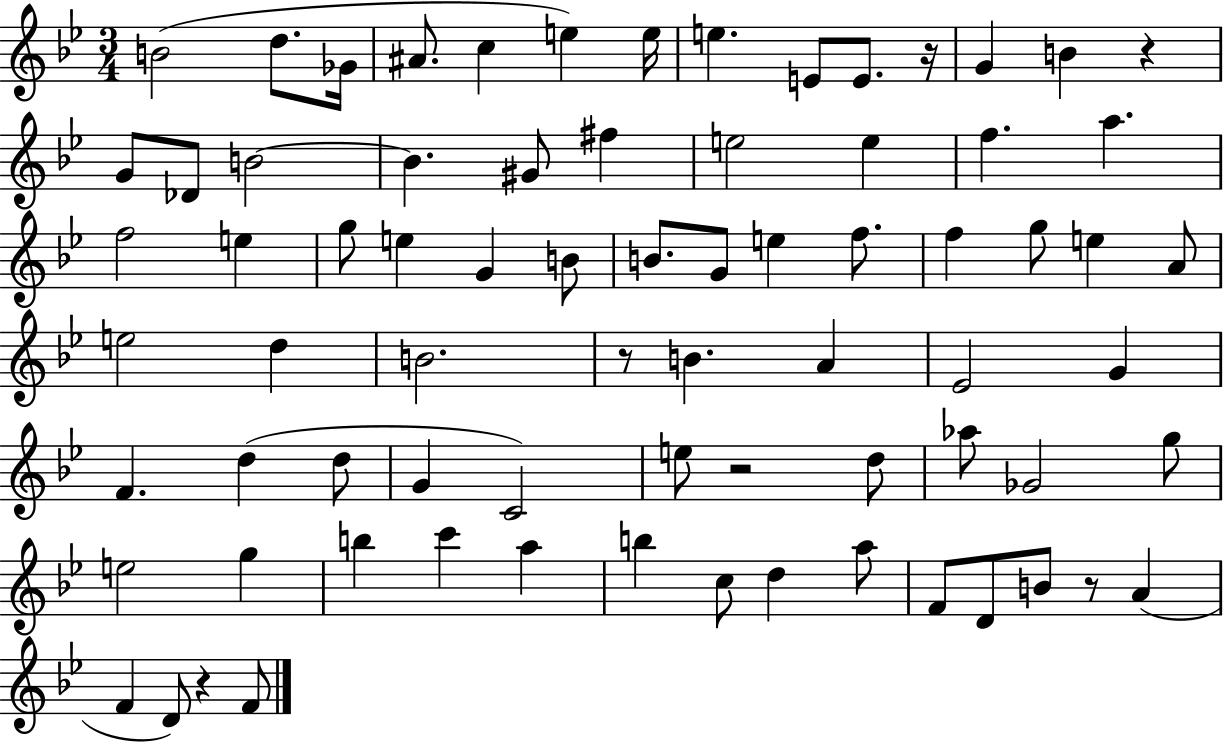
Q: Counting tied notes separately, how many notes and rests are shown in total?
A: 75